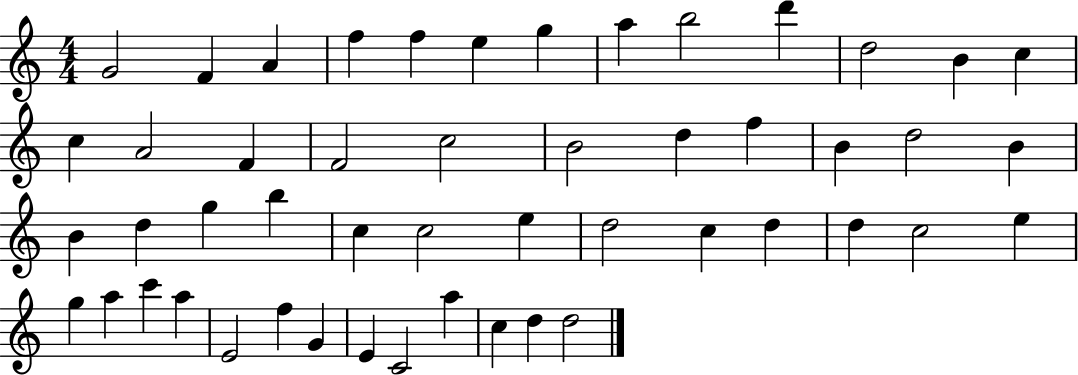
{
  \clef treble
  \numericTimeSignature
  \time 4/4
  \key c \major
  g'2 f'4 a'4 | f''4 f''4 e''4 g''4 | a''4 b''2 d'''4 | d''2 b'4 c''4 | \break c''4 a'2 f'4 | f'2 c''2 | b'2 d''4 f''4 | b'4 d''2 b'4 | \break b'4 d''4 g''4 b''4 | c''4 c''2 e''4 | d''2 c''4 d''4 | d''4 c''2 e''4 | \break g''4 a''4 c'''4 a''4 | e'2 f''4 g'4 | e'4 c'2 a''4 | c''4 d''4 d''2 | \break \bar "|."
}